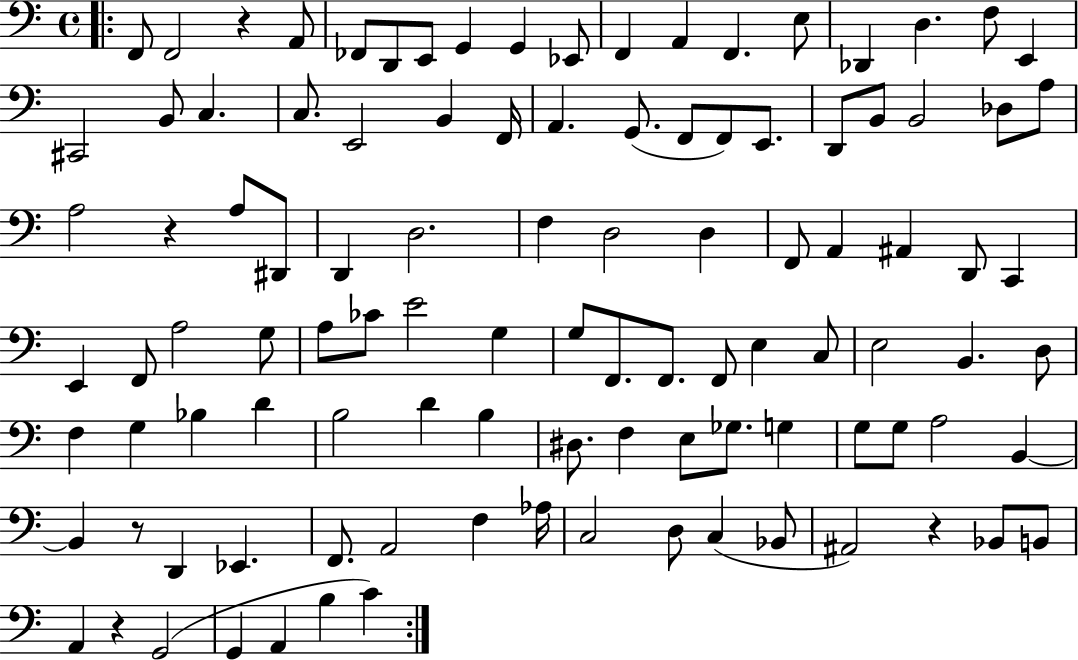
X:1
T:
M:C
L:1/8
K:C clef=bass
|: F,, F,,4 z2 A,, | _F,, D,, E,, G,,2 G,,2 _E,, | F,,2 A,,2 F,,3 E, | _D,,2 =D,3 F, E,,2 |
^C,,4 B,, =C,3 | C,3/2 E,,4 B,,2 F,,/2 | A,,3 (G,,3/2 F,, F,,) E,,3/2 | D,, B,, B,,4 _D, A, |
A,4 z2 A, ^D,, | D,,2 D,6 | F,2 D,4 D,2 | F,, A,,2 ^A,,2 D,, C,,2 |
E,,2 F,, A,4 G, | A, _C E4 G,2 | G, F,,3/2 F,,3/2 F,, E,2 C, | E,4 B,,3 D, |
F,2 G,2 _B,2 D2 | B,4 D2 B,2 | ^D,3/2 F,2 E, _G,3/2 =G,2 | G, G, A,4 B,,2- |
B,,2 z D,,2 _E,,3 | F,,3/2 A,,4 F,2 _A,/2 | C,4 D, (C,2 _B,, | ^A,,4) z2 _B,, =B,, |
A,,2 z2 (G,,4 | G,,2 A,,2 B,2 C2) :|